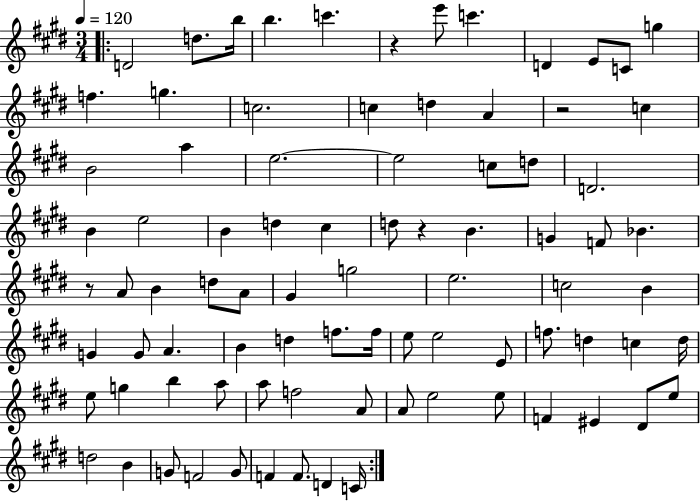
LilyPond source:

{
  \clef treble
  \numericTimeSignature
  \time 3/4
  \key e \major
  \tempo 4 = 120
  \repeat volta 2 { \bar ".|:" d'2 d''8. b''16 | b''4. c'''4. | r4 e'''8 c'''4. | d'4 e'8 c'8 g''4 | \break f''4. g''4. | c''2. | c''4 d''4 a'4 | r2 c''4 | \break b'2 a''4 | e''2.~ | e''2 c''8 d''8 | d'2. | \break b'4 e''2 | b'4 d''4 cis''4 | d''8 r4 b'4. | g'4 f'8 bes'4. | \break r8 a'8 b'4 d''8 a'8 | gis'4 g''2 | e''2. | c''2 b'4 | \break g'4 g'8 a'4. | b'4 d''4 f''8. f''16 | e''8 e''2 e'8 | f''8. d''4 c''4 d''16 | \break e''8 g''4 b''4 a''8 | a''8 f''2 a'8 | a'8 e''2 e''8 | f'4 eis'4 dis'8 e''8 | \break d''2 b'4 | g'8 f'2 g'8 | f'4 f'8. d'4 c'16 | }
}